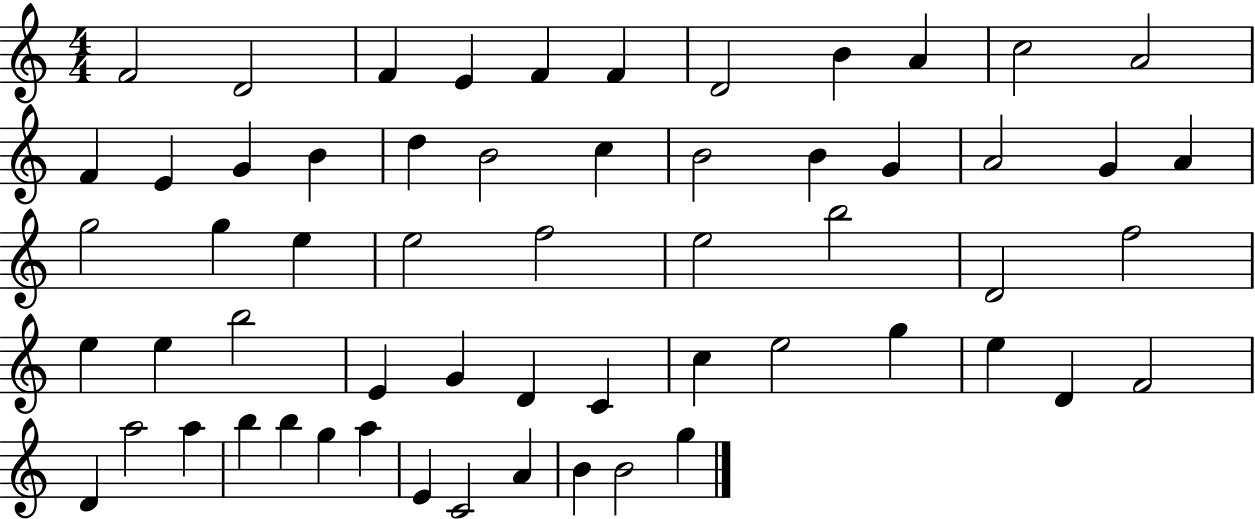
F4/h D4/h F4/q E4/q F4/q F4/q D4/h B4/q A4/q C5/h A4/h F4/q E4/q G4/q B4/q D5/q B4/h C5/q B4/h B4/q G4/q A4/h G4/q A4/q G5/h G5/q E5/q E5/h F5/h E5/h B5/h D4/h F5/h E5/q E5/q B5/h E4/q G4/q D4/q C4/q C5/q E5/h G5/q E5/q D4/q F4/h D4/q A5/h A5/q B5/q B5/q G5/q A5/q E4/q C4/h A4/q B4/q B4/h G5/q